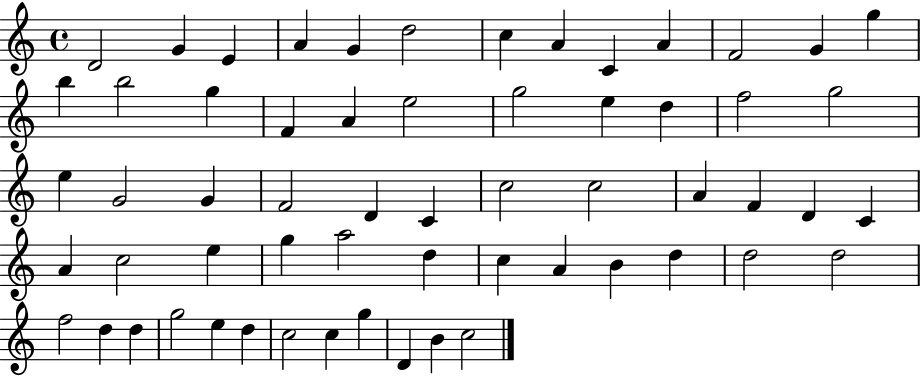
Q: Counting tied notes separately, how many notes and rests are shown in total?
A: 60